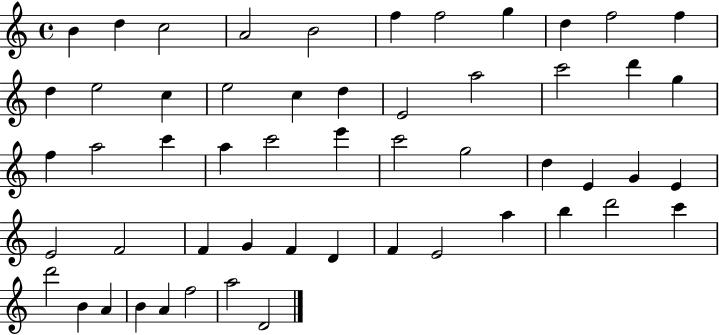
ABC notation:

X:1
T:
M:C
L:1/8
K:C
B2 d2 c4 | A4 B4 | f2 f4 g2 | d2 f4 f2 |
d2 e4 c2 | e4 c2 d2 | E4 a4 | c'4 d'2 g2 |
f2 a4 c'2 | a2 c'4 e'2 | c'4 g4 | d2 E2 G2 E2 |
E4 F4 | F2 G2 F2 D2 | F2 E4 a2 | b2 d'4 c'2 |
d'4 B2 A2 | B2 A2 f4 | a4 D4 |]